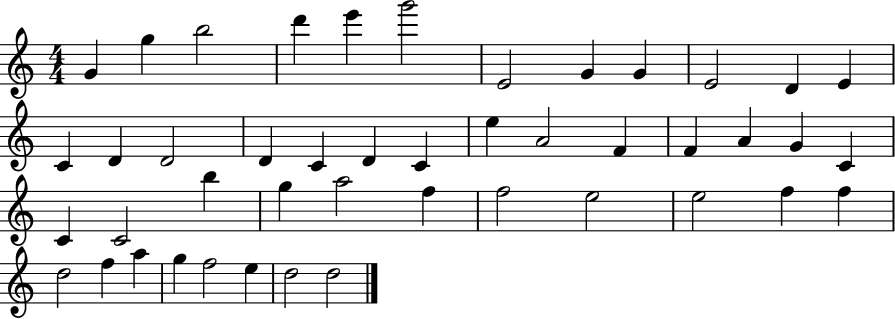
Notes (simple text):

G4/q G5/q B5/h D6/q E6/q G6/h E4/h G4/q G4/q E4/h D4/q E4/q C4/q D4/q D4/h D4/q C4/q D4/q C4/q E5/q A4/h F4/q F4/q A4/q G4/q C4/q C4/q C4/h B5/q G5/q A5/h F5/q F5/h E5/h E5/h F5/q F5/q D5/h F5/q A5/q G5/q F5/h E5/q D5/h D5/h